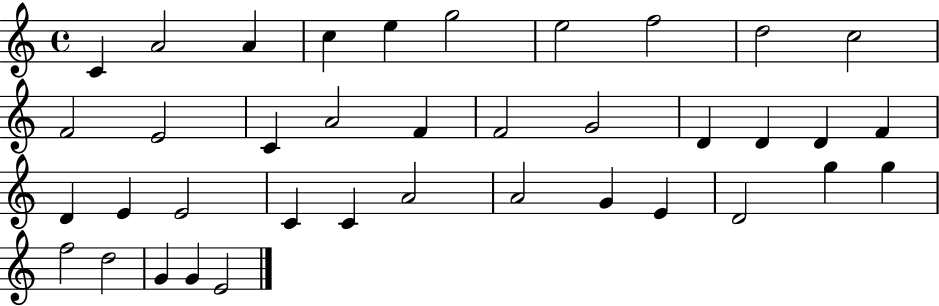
X:1
T:
M:C
L:1/8
K:C
C2 A4 A2 | c2 e2 g4 | e4 f4 | d4 c4 |
F4 E4 | C2 A4 F2 | F4 G4 | D2 D2 D2 F2 |
D2 E2 E4 | C2 C2 A4 | A4 G2 E2 | D4 g2 g2 |
f4 d4 | G2 G2 E4 |]